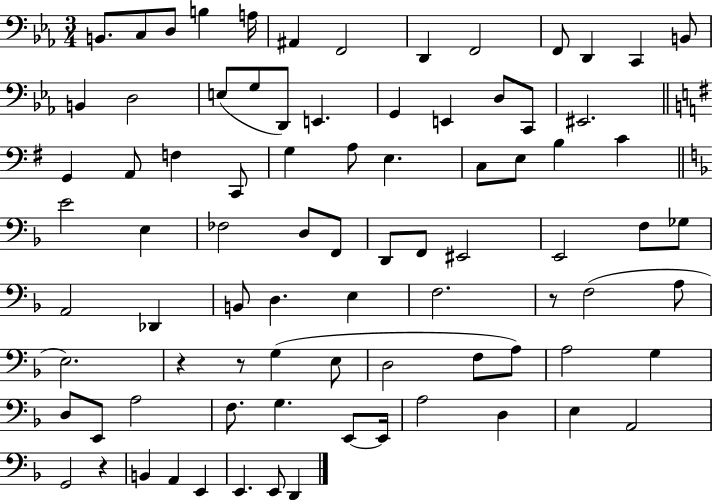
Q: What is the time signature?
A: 3/4